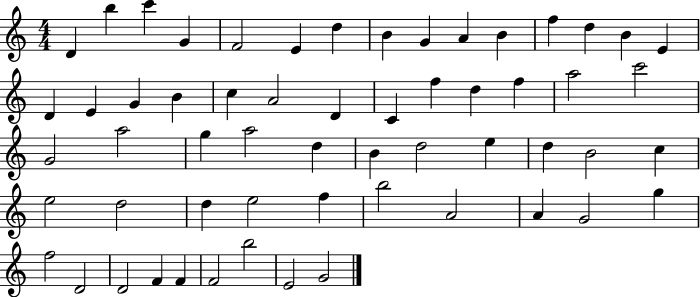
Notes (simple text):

D4/q B5/q C6/q G4/q F4/h E4/q D5/q B4/q G4/q A4/q B4/q F5/q D5/q B4/q E4/q D4/q E4/q G4/q B4/q C5/q A4/h D4/q C4/q F5/q D5/q F5/q A5/h C6/h G4/h A5/h G5/q A5/h D5/q B4/q D5/h E5/q D5/q B4/h C5/q E5/h D5/h D5/q E5/h F5/q B5/h A4/h A4/q G4/h G5/q F5/h D4/h D4/h F4/q F4/q F4/h B5/h E4/h G4/h